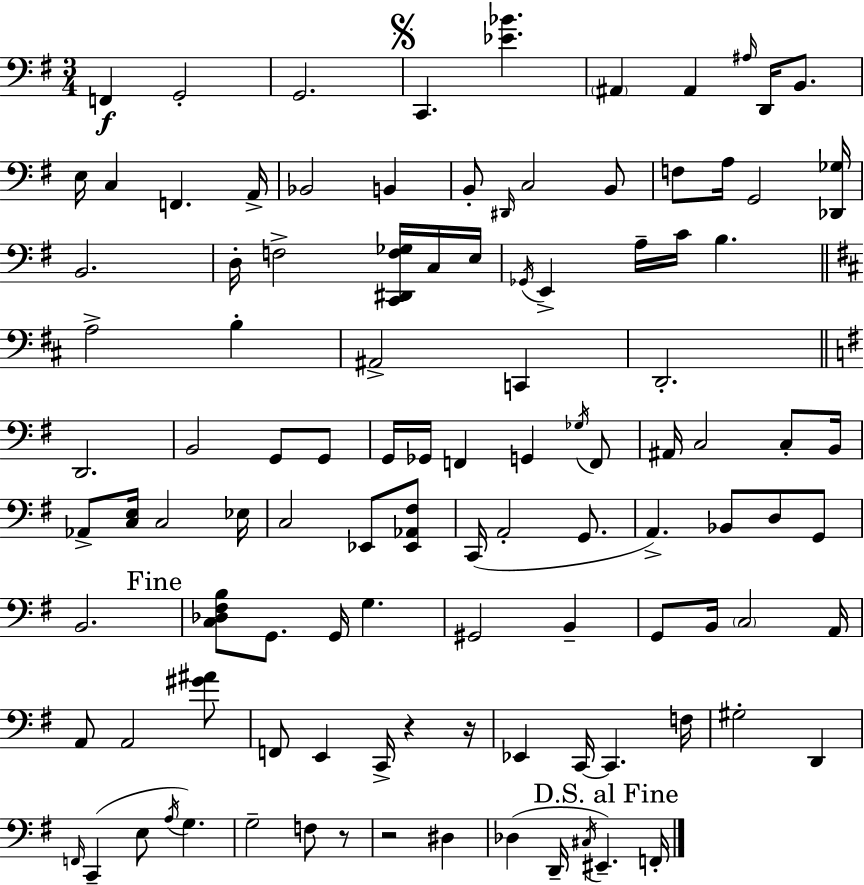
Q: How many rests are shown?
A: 4